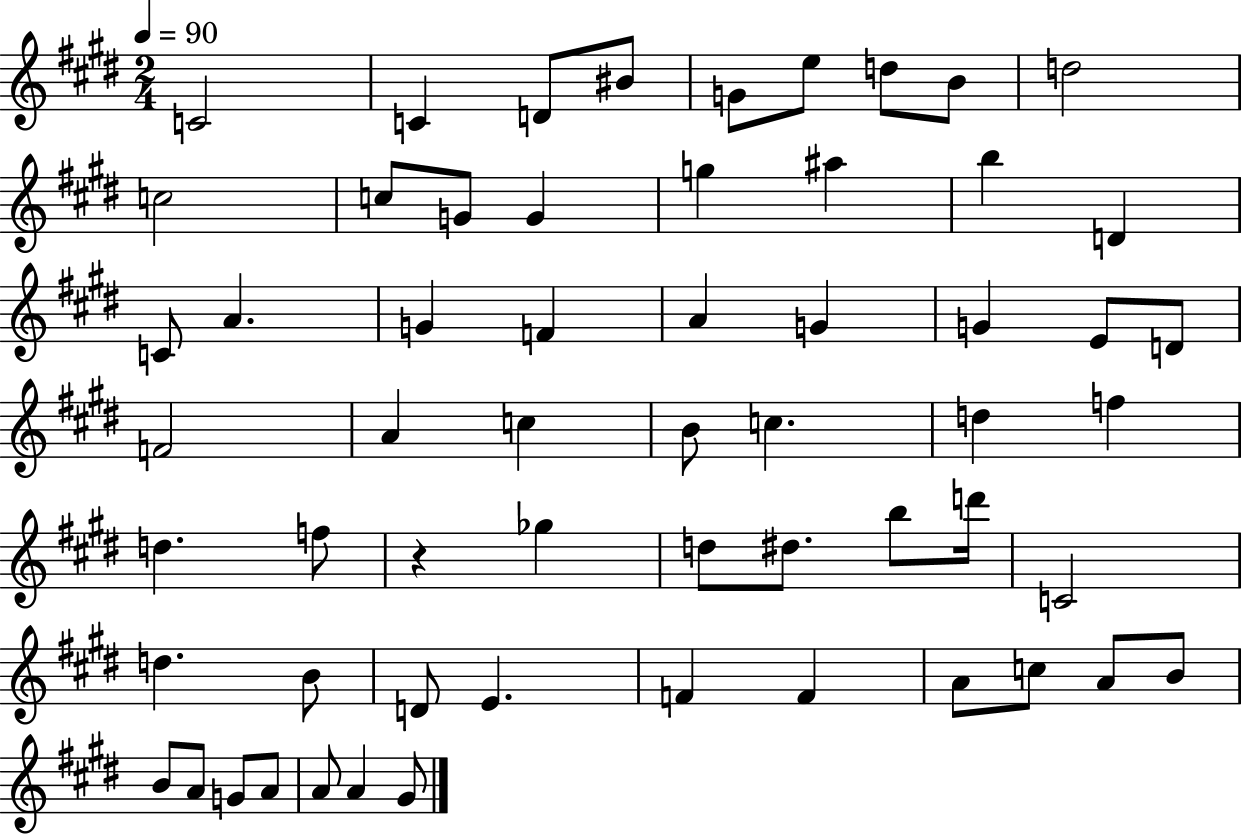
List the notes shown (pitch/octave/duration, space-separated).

C4/h C4/q D4/e B#4/e G4/e E5/e D5/e B4/e D5/h C5/h C5/e G4/e G4/q G5/q A#5/q B5/q D4/q C4/e A4/q. G4/q F4/q A4/q G4/q G4/q E4/e D4/e F4/h A4/q C5/q B4/e C5/q. D5/q F5/q D5/q. F5/e R/q Gb5/q D5/e D#5/e. B5/e D6/s C4/h D5/q. B4/e D4/e E4/q. F4/q F4/q A4/e C5/e A4/e B4/e B4/e A4/e G4/e A4/e A4/e A4/q G#4/e